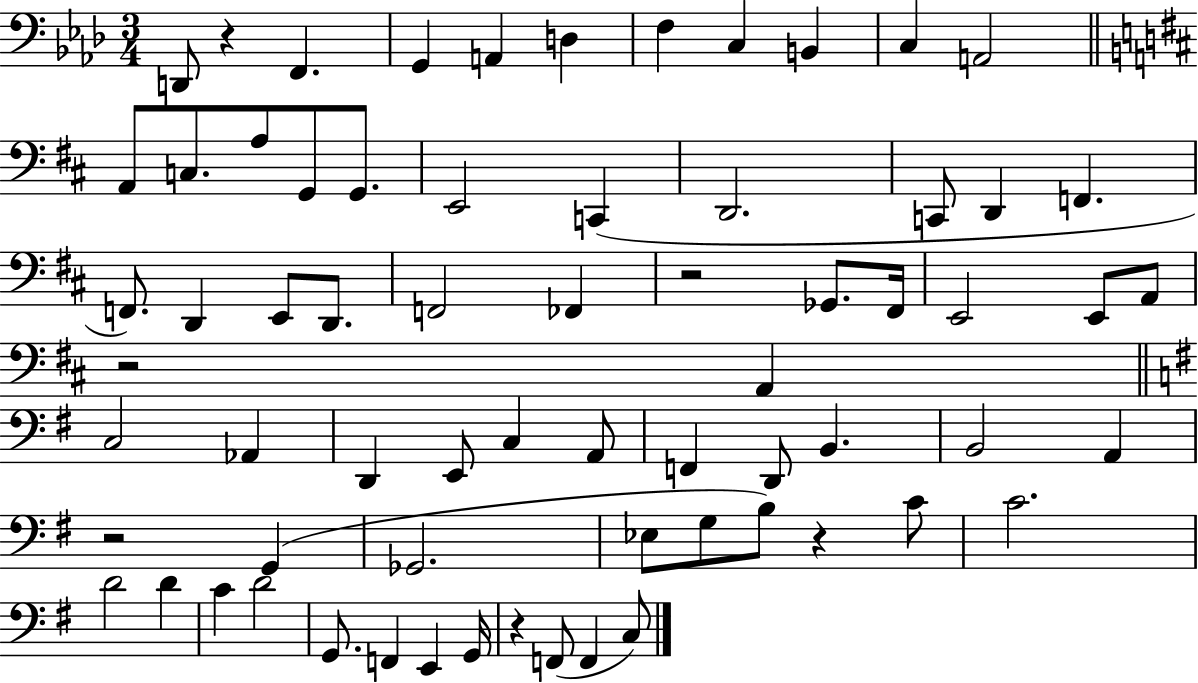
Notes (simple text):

D2/e R/q F2/q. G2/q A2/q D3/q F3/q C3/q B2/q C3/q A2/h A2/e C3/e. A3/e G2/e G2/e. E2/h C2/q D2/h. C2/e D2/q F2/q. F2/e. D2/q E2/e D2/e. F2/h Fb2/q R/h Gb2/e. F#2/s E2/h E2/e A2/e R/h A2/q C3/h Ab2/q D2/q E2/e C3/q A2/e F2/q D2/e B2/q. B2/h A2/q R/h G2/q Gb2/h. Eb3/e G3/e B3/e R/q C4/e C4/h. D4/h D4/q C4/q D4/h G2/e. F2/q E2/q G2/s R/q F2/e F2/q C3/e